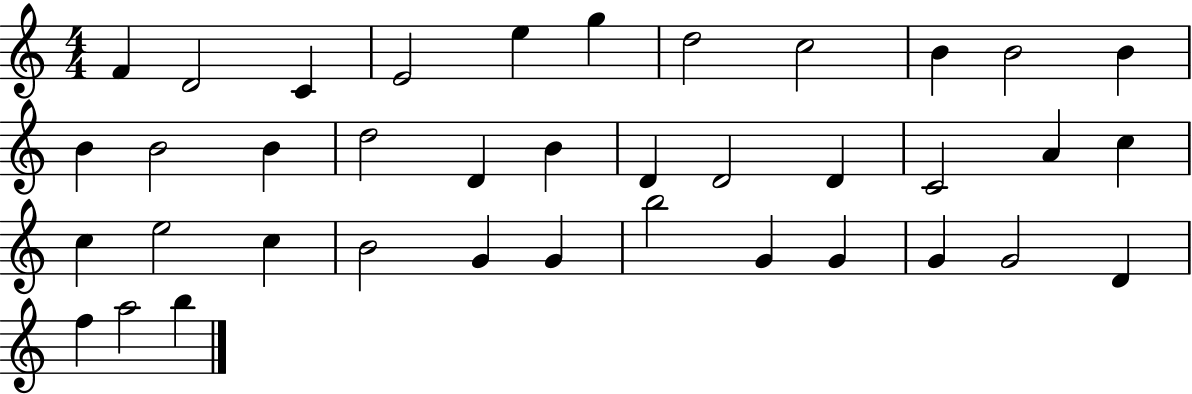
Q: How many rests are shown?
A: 0